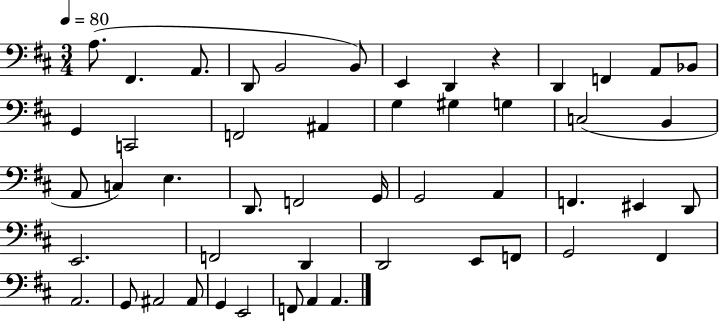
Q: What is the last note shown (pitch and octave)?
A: A2